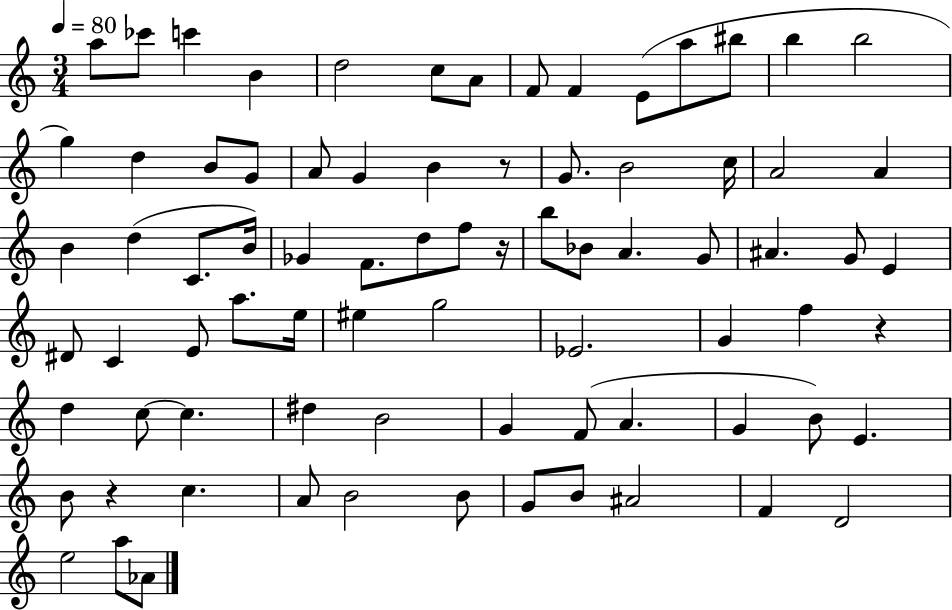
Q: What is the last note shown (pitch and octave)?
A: Ab4